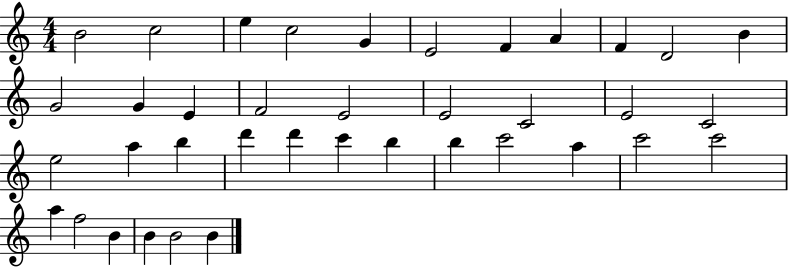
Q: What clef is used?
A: treble